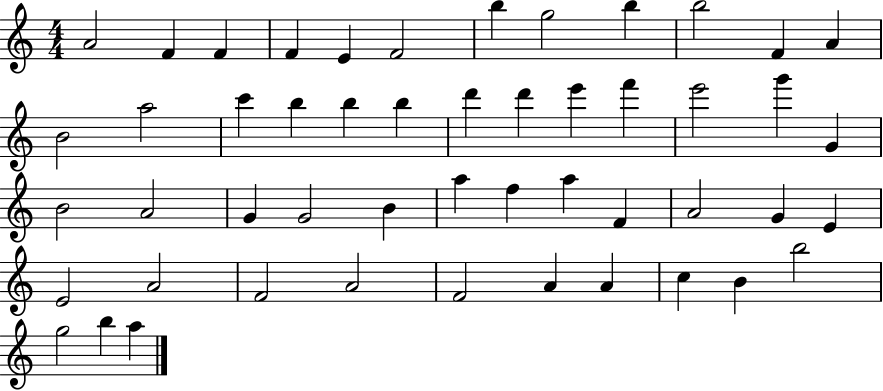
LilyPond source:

{
  \clef treble
  \numericTimeSignature
  \time 4/4
  \key c \major
  a'2 f'4 f'4 | f'4 e'4 f'2 | b''4 g''2 b''4 | b''2 f'4 a'4 | \break b'2 a''2 | c'''4 b''4 b''4 b''4 | d'''4 d'''4 e'''4 f'''4 | e'''2 g'''4 g'4 | \break b'2 a'2 | g'4 g'2 b'4 | a''4 f''4 a''4 f'4 | a'2 g'4 e'4 | \break e'2 a'2 | f'2 a'2 | f'2 a'4 a'4 | c''4 b'4 b''2 | \break g''2 b''4 a''4 | \bar "|."
}